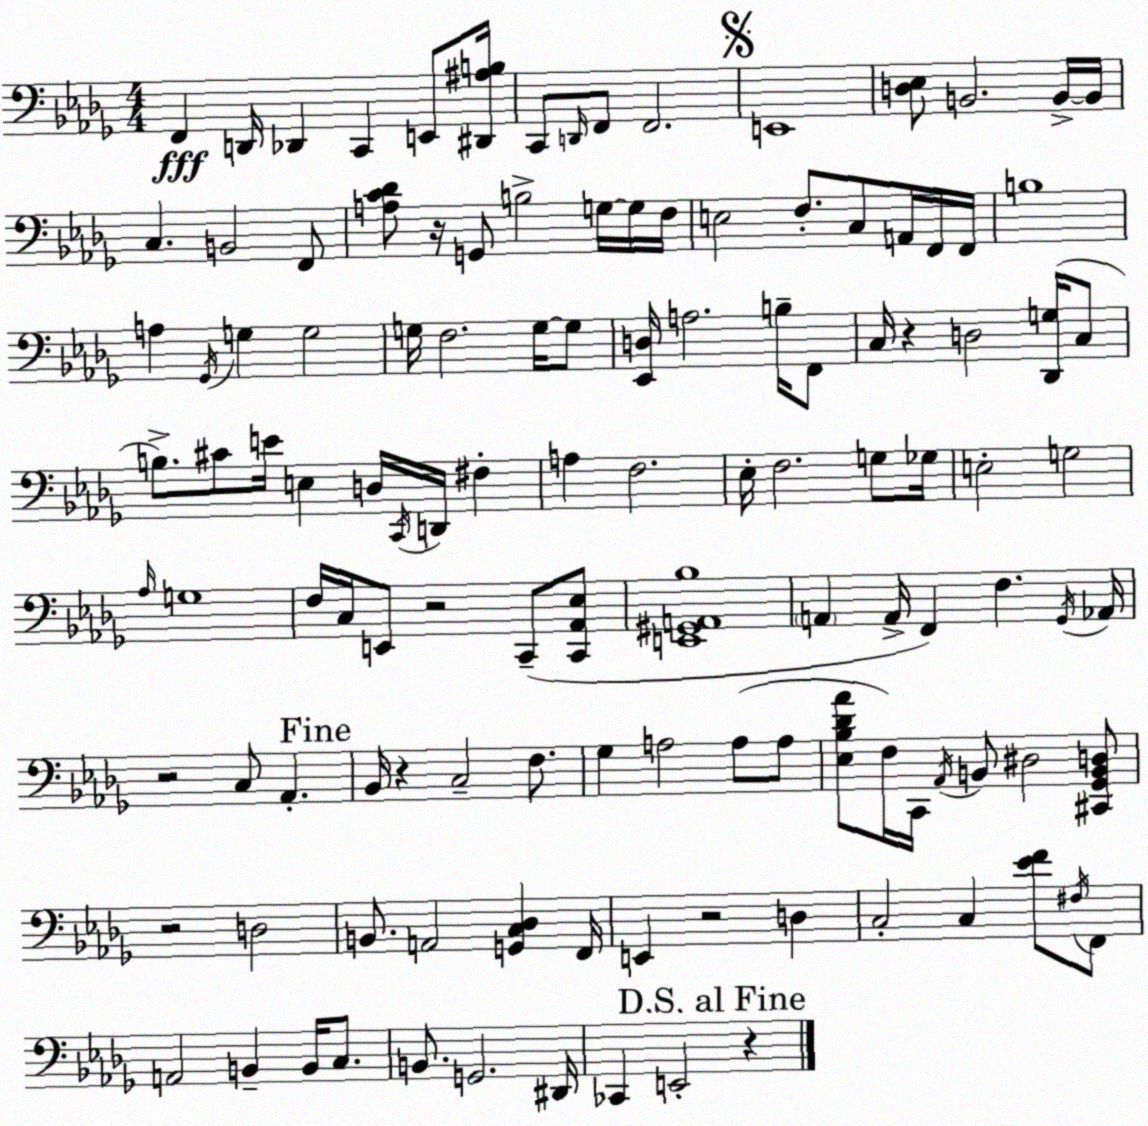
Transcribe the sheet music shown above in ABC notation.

X:1
T:
M:4/4
L:1/8
K:Bbm clef=bass
!fff!F,,2 =D,,/2 _D,,2 C,,2 =E,, [^D,,^A,=B,]/2 | C,, {=D,,/2} F,, F,,6 !segno!| =E,,8 | [=D,E,] =B,,6 !accent!=B,,/2- =B,,/2 |
C,3 =B,,4 F,, | [=A,CD] z/2 =G,, !accent!=B,4 =G,/2- =G,/2 F,/2 | =E,4 .F,3/2 C, =A,,/2 F,,/2 F,,/2 | =B,8 |
=A,2 {/G,,/2} =G,2 =G,4 | =G,/2 F,6 =G,/2- =G, | [E,,=D,]/2 =A,6 !tenuto!=B,/2 F,, | C,/2 z2 =D,4 ([_D,,=G,]/2 C, |
!accent!=B,3/2) ^C =E/2 =E,2 =D,/2 {/=C,,/2} =D,,/2 .^F,2 | =A,2 F,6 | .E,/2 F,6 =G, _G,/2 | .=E,4 =G,4 |
{A,/2} =G,8 | F,/2 C,/2 =E,, z4 (!tenuto!C,, [C,,A,,_E,] | [=E,,^G,,=A,,B,]8 | =A,,2 !accent!=A,,/2 F,,2) F,3 {/G,,/2} _A,,/2 |
z4 C, .A,,3 "^Fine"| B,,/2 z2 !tenuto!C,4 F,3/2 | G,2 =A,4 (=A, =A, | [E,B,DA] F,/2) C,,/2 {/A,,/2} =B,, ^D,4 [^C,,G,,=B,,=D,] |
z4 =D,4 | =B,,3/2 =A,,4 [=G,,C,D,]2 F,,/2 | =E,,2 z4 =D,2 | .C,4 C,2 [EF] {/^F,/2} =F,, |
=A,,4 !tenuto!=B,,2 =B,,/2 C,3/2 | =B,,3/2 =G,,6 ^D,,/2 | _C,,2 .=E,,4 z2 "^D.S. al Fine"|]